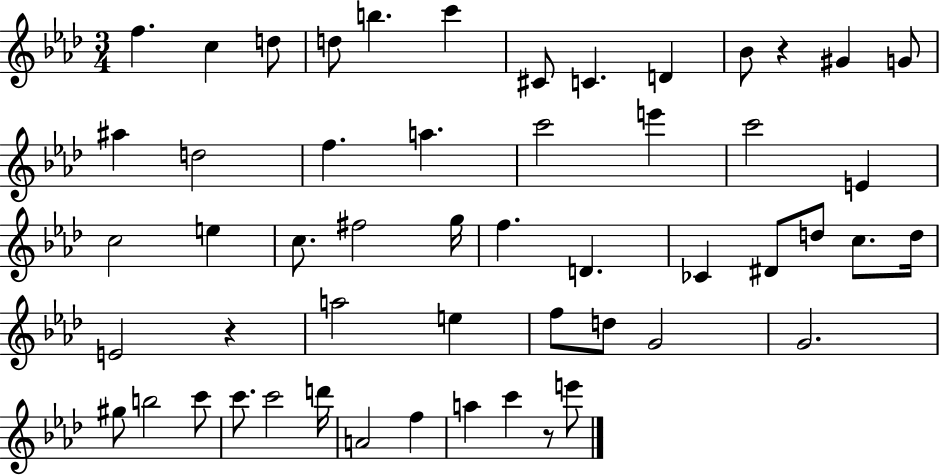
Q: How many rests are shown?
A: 3